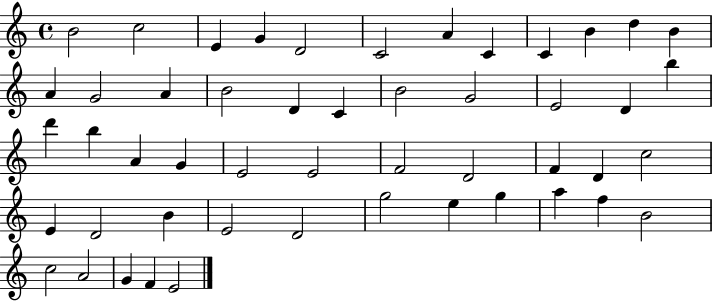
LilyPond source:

{
  \clef treble
  \time 4/4
  \defaultTimeSignature
  \key c \major
  b'2 c''2 | e'4 g'4 d'2 | c'2 a'4 c'4 | c'4 b'4 d''4 b'4 | \break a'4 g'2 a'4 | b'2 d'4 c'4 | b'2 g'2 | e'2 d'4 b''4 | \break d'''4 b''4 a'4 g'4 | e'2 e'2 | f'2 d'2 | f'4 d'4 c''2 | \break e'4 d'2 b'4 | e'2 d'2 | g''2 e''4 g''4 | a''4 f''4 b'2 | \break c''2 a'2 | g'4 f'4 e'2 | \bar "|."
}